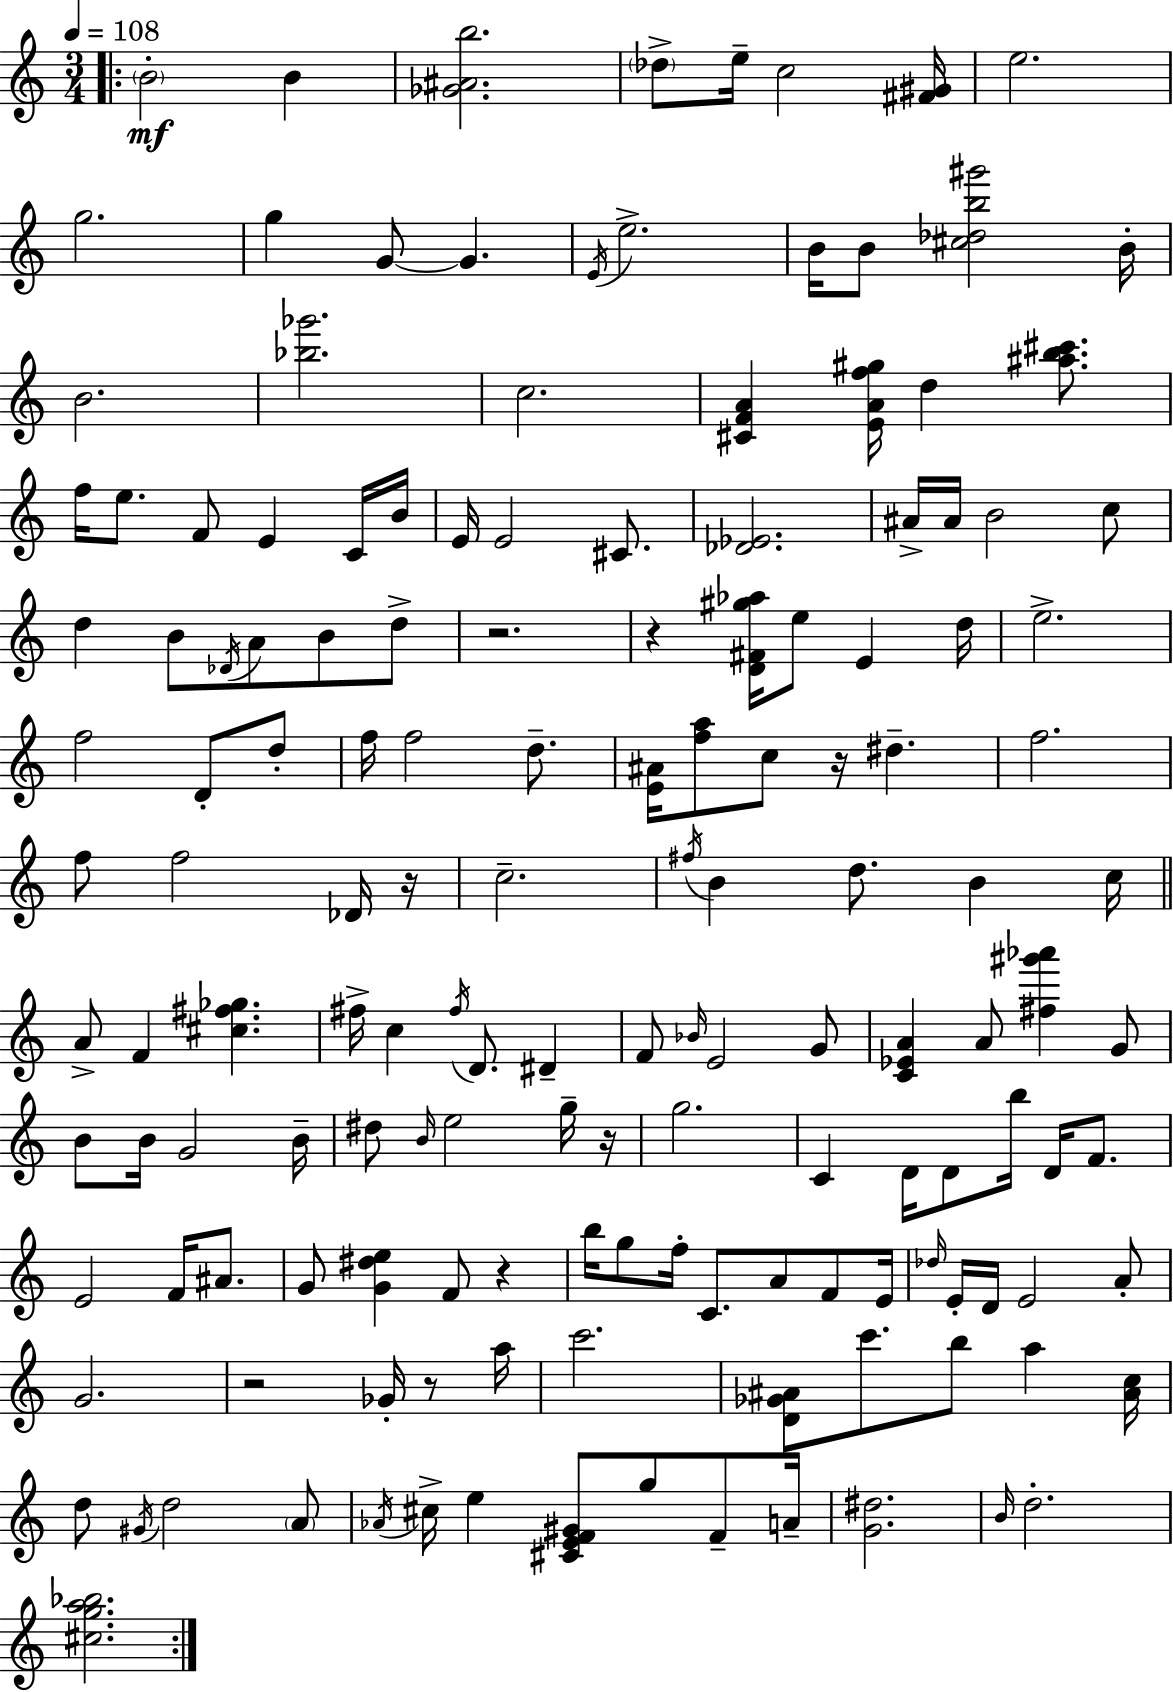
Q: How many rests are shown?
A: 8